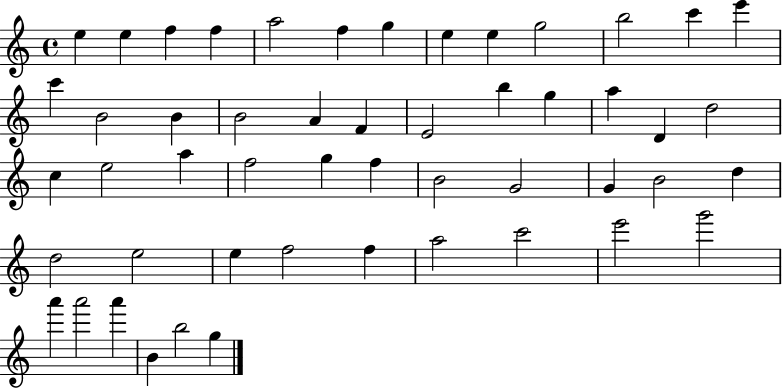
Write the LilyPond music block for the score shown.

{
  \clef treble
  \time 4/4
  \defaultTimeSignature
  \key c \major
  e''4 e''4 f''4 f''4 | a''2 f''4 g''4 | e''4 e''4 g''2 | b''2 c'''4 e'''4 | \break c'''4 b'2 b'4 | b'2 a'4 f'4 | e'2 b''4 g''4 | a''4 d'4 d''2 | \break c''4 e''2 a''4 | f''2 g''4 f''4 | b'2 g'2 | g'4 b'2 d''4 | \break d''2 e''2 | e''4 f''2 f''4 | a''2 c'''2 | e'''2 g'''2 | \break a'''4 a'''2 a'''4 | b'4 b''2 g''4 | \bar "|."
}